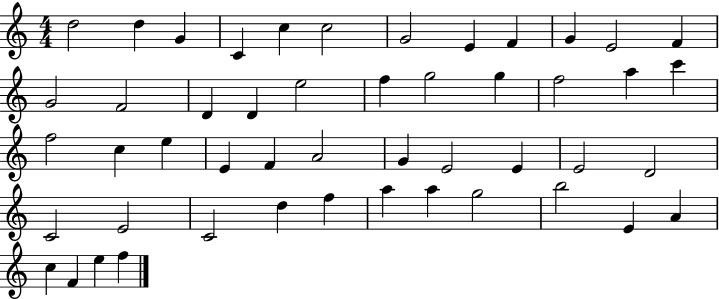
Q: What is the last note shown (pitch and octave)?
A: F5